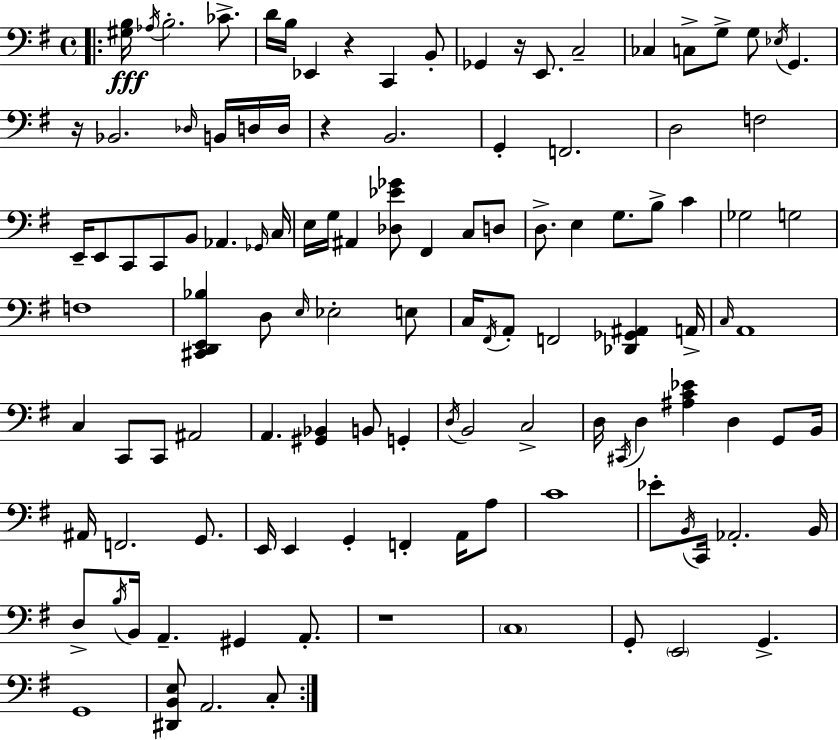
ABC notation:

X:1
T:
M:C
L:1/8
K:G clef=bass
|: !fff![^G,B,]/2 {/_A,/2} .B,6 !accent!_C3/2 | D/2 B,/2 _E,,2 z2 C,,2 .B,, | _G,,2 z/2 E,,3/2 !tenuto!C,4 | _C,2 !accent!=C, !accent!G, G, {/_E,/2} G,,3 |
z/2 _B,,6 {_D,/2} =B,,/2 =D,/2 =D,/2 | z2 B,,6 | .G,,2 =F,,6 | D,4 =F,4 |
!tenuto!E,,/2 E,, C,, C,, B,, _A,,3 {_G,,/2} C,/2 | E,/2 G,/2 ^A,,2 [_D,_E_G] F,,2 C, =D, | !accent!D,3/2 E,2 G,3/2 !accent!B, C2 | _G,4 =G,4 |
=F,8 | [^C,,D,,E,,_B,]2 D, {E,/2} ._E,4 =E, | C,/2 {/F,,/2} .A,, =F,,4 [_D,,_G,,^A,,]2 !accent!=A,,/2 | {C,/2} A,,8 |
C,2 C,, C,, ^A,,4 | A,,3 [^G,,_B,,]2 =B,, .=G,,2 | {/D,/2} B,,4 !accent!C,4 | D,/2 {/^C,,/2} D,2 [^A,=C_E]2 D,2 G,, B,,/2 |
^A,,/2 =F,,6 G,,3/2 | E,,/2 E,,2 .G,,2 .=F,,2 A,,/2 A, | C8 | ._E {/B,,/2} C,,/2 ._A,,6 B,,/2 |
!accent!D, {/B,/2} B,,/2 !tenuto!A,,3 ^G,,2 .A,,3/2 | z8 | C,8 | .G,, E,,4 !accent!G,,3 |
G,,8 | [^D,,B,,E,] A,,6 .C, :|